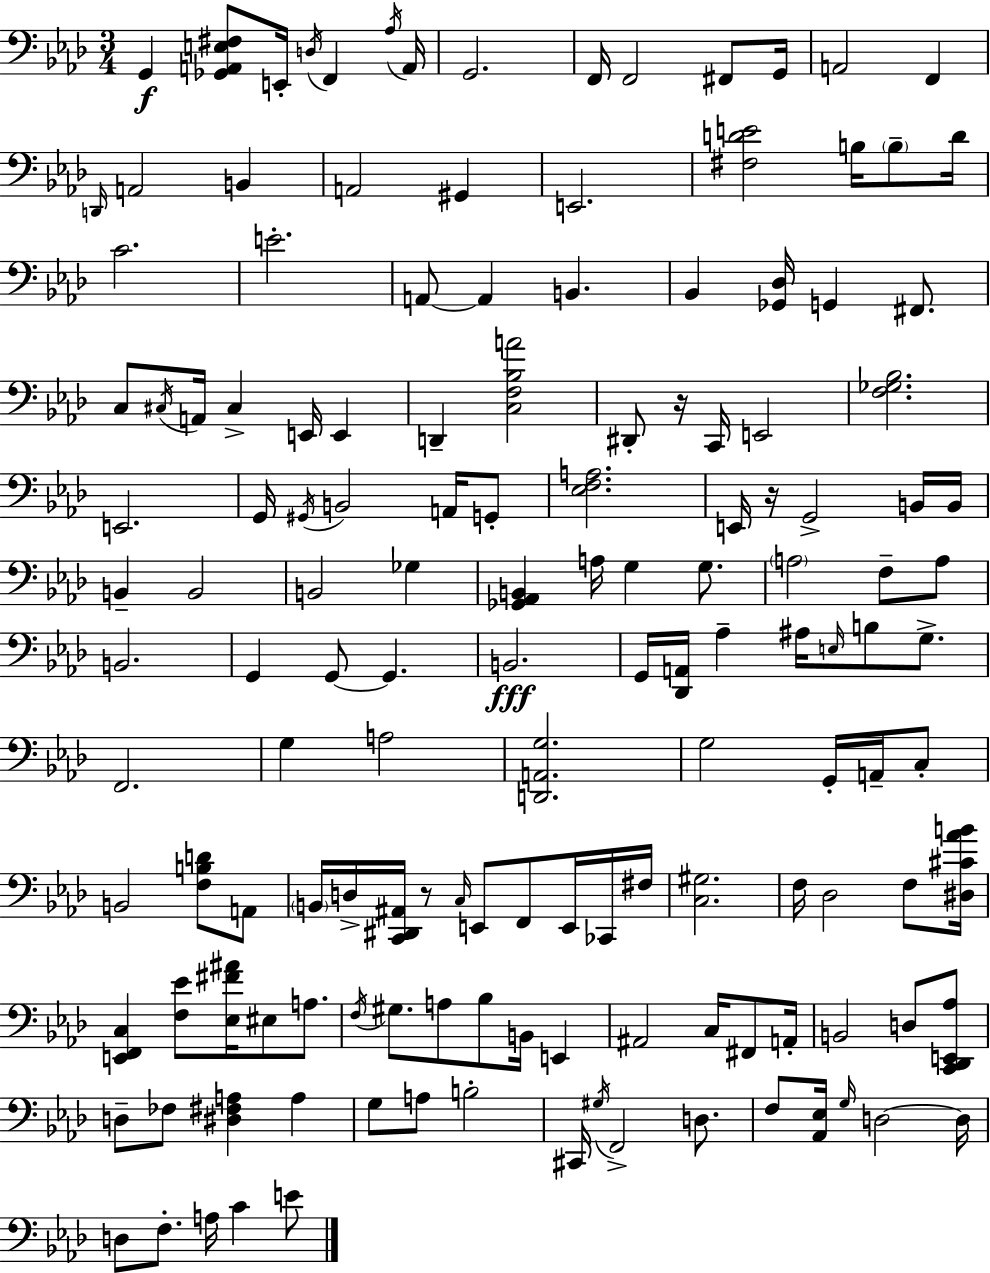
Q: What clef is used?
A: bass